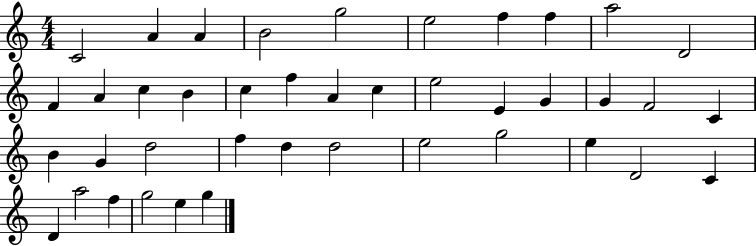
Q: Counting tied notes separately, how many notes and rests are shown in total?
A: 41